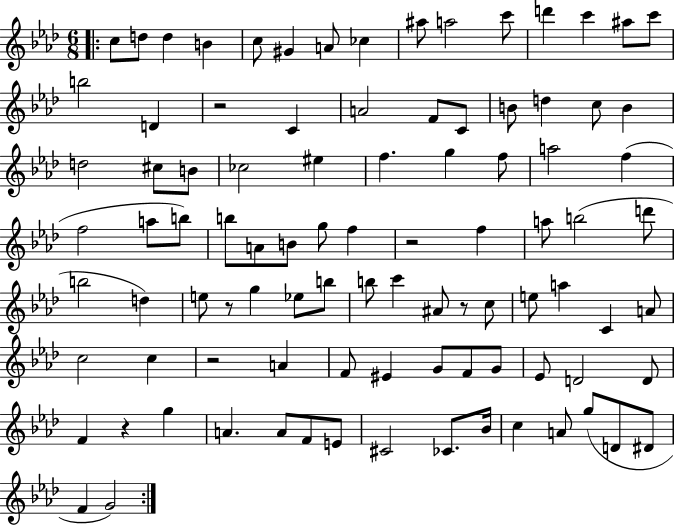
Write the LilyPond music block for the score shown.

{
  \clef treble
  \numericTimeSignature
  \time 6/8
  \key aes \major
  \repeat volta 2 { \bar ".|:" c''8 d''8 d''4 b'4 | c''8 gis'4 a'8 ces''4 | ais''8 a''2 c'''8 | d'''4 c'''4 ais''8 c'''8 | \break b''2 d'4 | r2 c'4 | a'2 f'8 c'8 | b'8 d''4 c''8 b'4 | \break d''2 cis''8 b'8 | ces''2 eis''4 | f''4. g''4 f''8 | a''2 f''4( | \break f''2 a''8 b''8) | b''8 a'8 b'8 g''8 f''4 | r2 f''4 | a''8 b''2( d'''8 | \break b''2 d''4) | e''8 r8 g''4 ees''8 b''8 | b''8 c'''4 ais'8 r8 c''8 | e''8 a''4 c'4 a'8 | \break c''2 c''4 | r2 a'4 | f'8 eis'4 g'8 f'8 g'8 | ees'8 d'2 d'8 | \break f'4 r4 g''4 | a'4. a'8 f'8 e'8 | cis'2 ces'8. bes'16 | c''4 a'8 g''8( d'8 dis'8 | \break f'4 g'2) | }
}